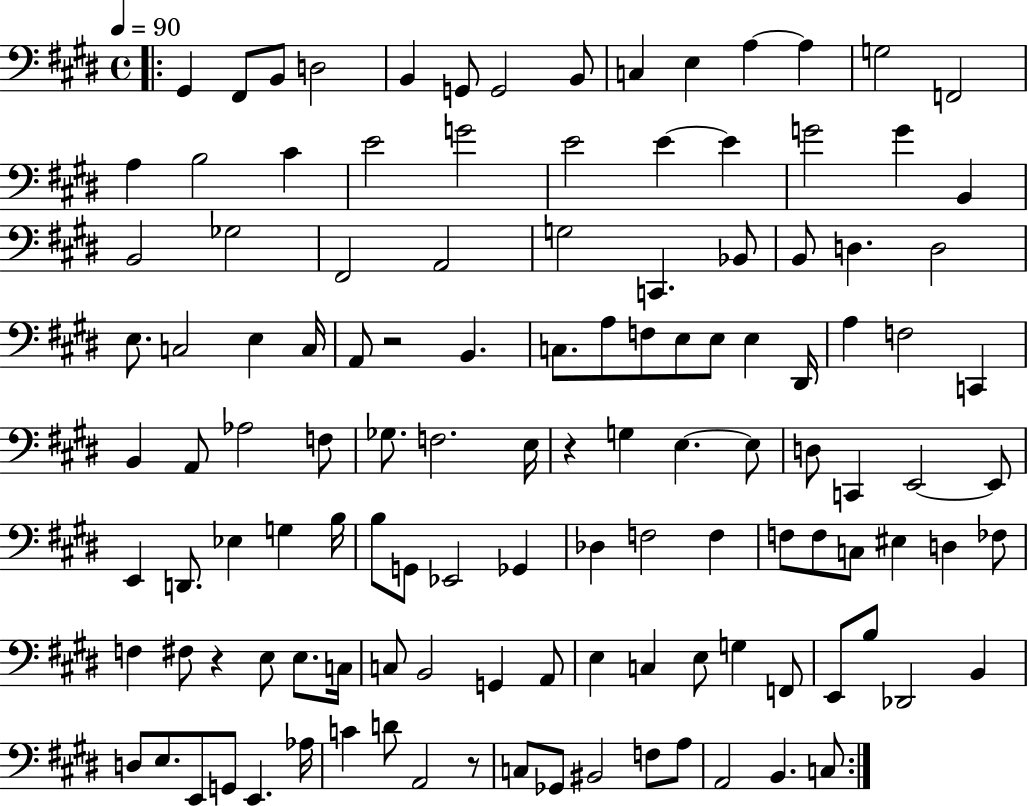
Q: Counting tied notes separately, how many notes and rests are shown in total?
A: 122